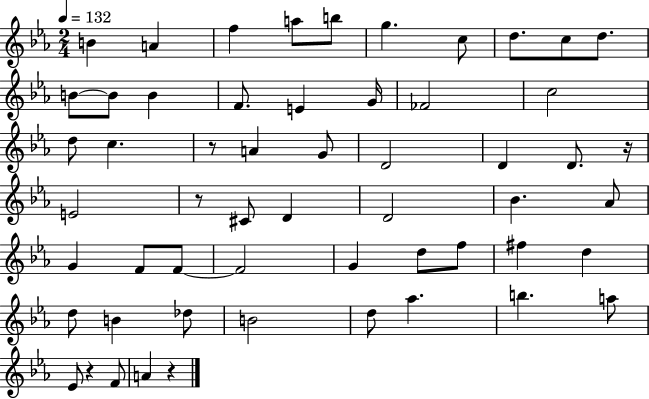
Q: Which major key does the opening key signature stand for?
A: Eb major